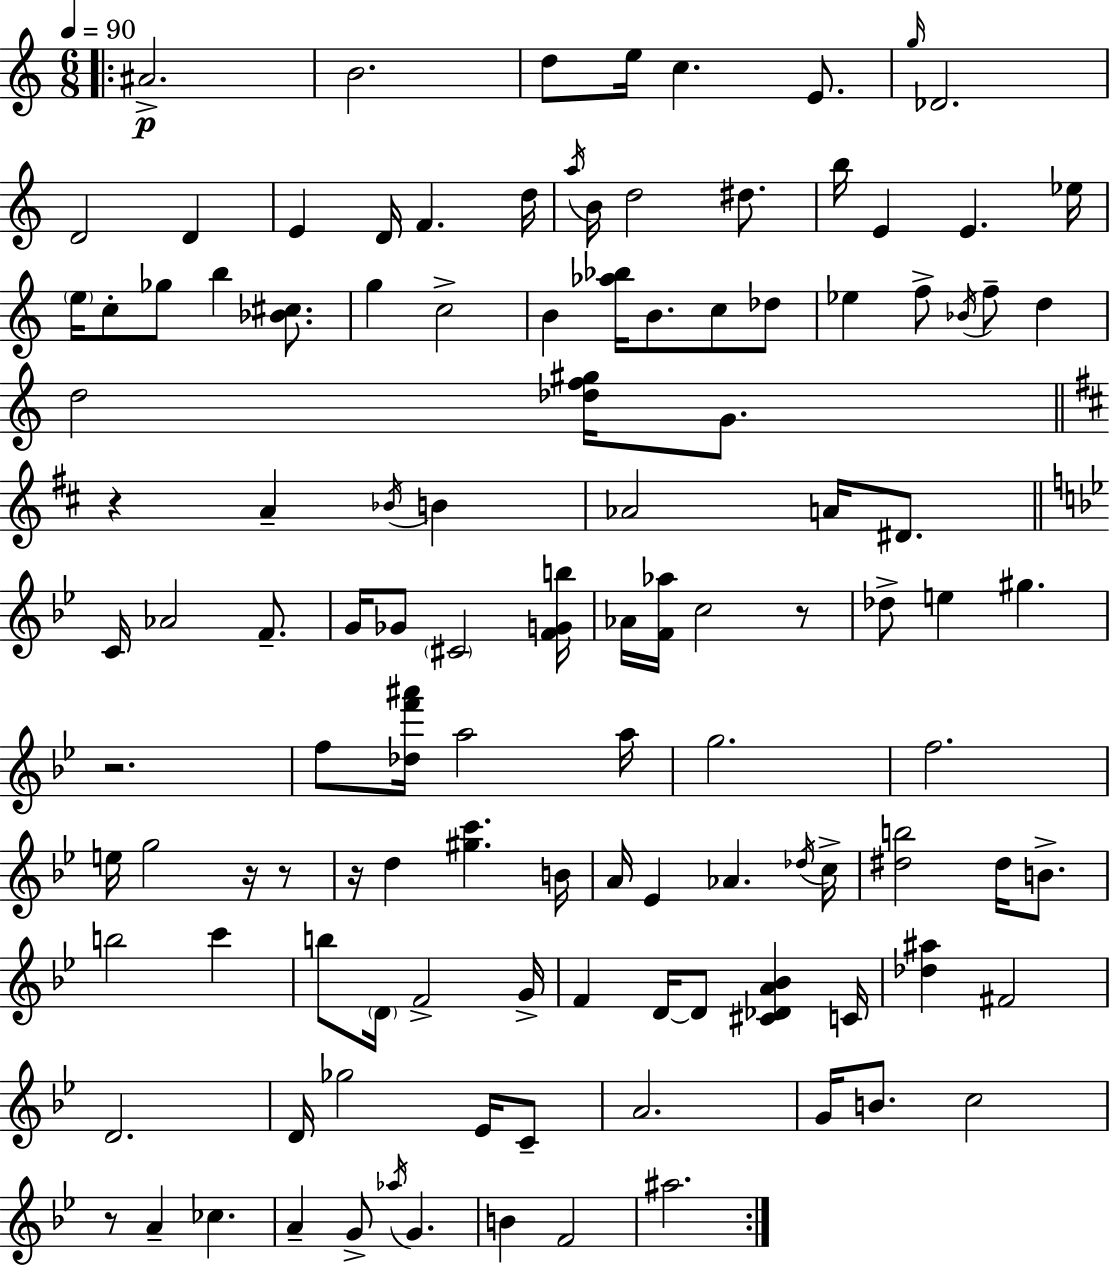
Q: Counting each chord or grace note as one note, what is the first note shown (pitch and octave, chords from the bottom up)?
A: A#4